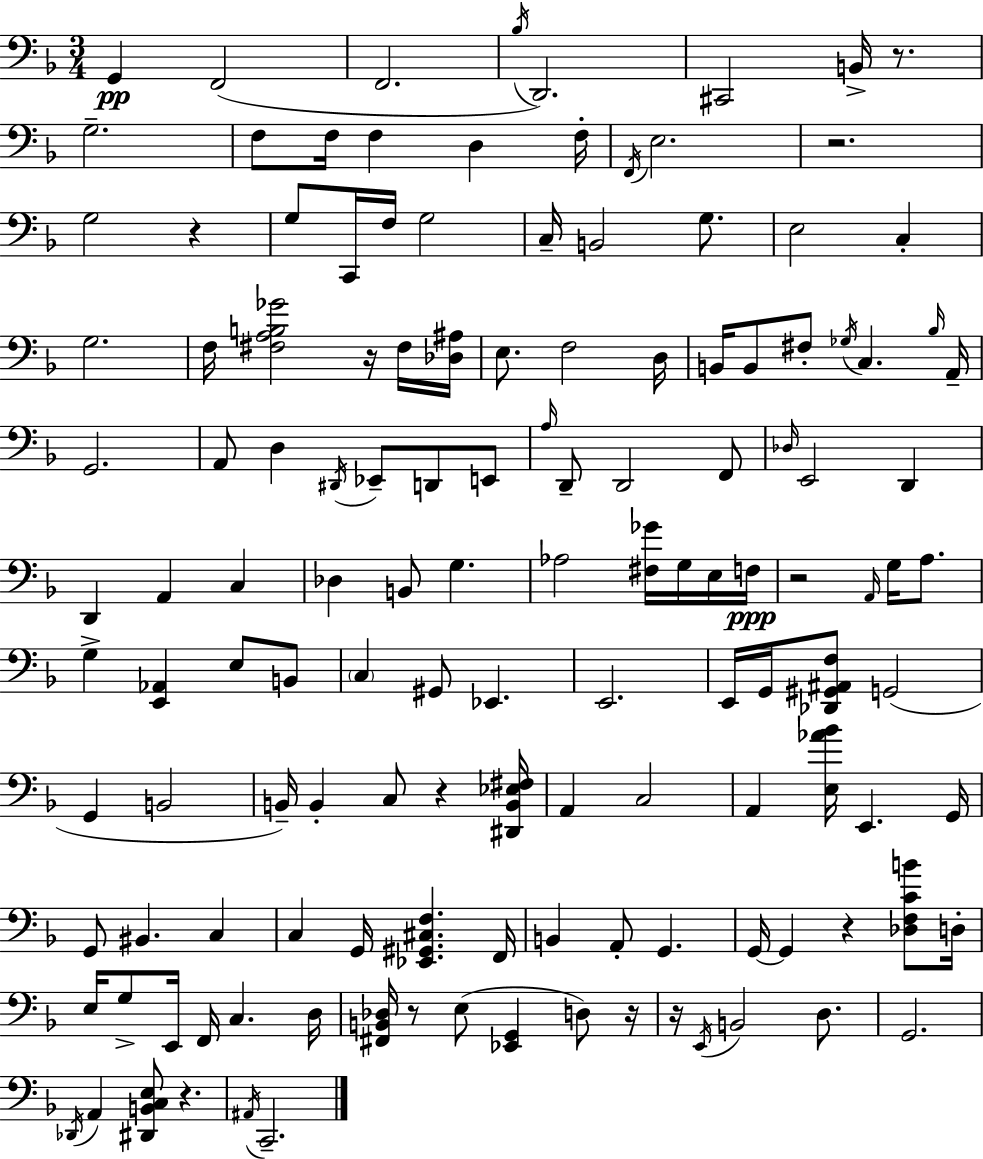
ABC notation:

X:1
T:
M:3/4
L:1/8
K:Dm clef=bass
!pp!G,,2 (F,,4 | F,,6 | {/B,/2} D,,6) | ^C,,4 !accent!=B,,/2 z3/2 |
!tenuto!G,6 | F, F,/2 F,2 D,2 .F,/2 | {/F,,/2} E,6 | z6 |
G,4 z2 | G, C,,/2 F,/2 G,4 | !tenuto!C,/2 =B,,4 G,3/2 | E,4 .C,2 |
G,6 | F,/2 [^F,A,=B,_G]4 z/2 ^F,/2 [_D,^A,]/2 | E,3/2 F,4 D,/2 | =B,,/2 =B,, .^F, {/_G,/2} C,3 {_B,/2} !tenuto!A,,/2 |
G,,6 | A,, D,2 {/^D,,/2} !tenuto!_E,, =D,, =E,, | {A,/2} !tenuto!D,, D,,4 F,, | {_D,/2} E,,4 =D,,2 |
D,,2 A,,2 C,2 | _D,2 =B,, G,3 | _A,4 [^F,_G]/2 =G,/2 E,/2 !ppp!=F,/2 | z4 {A,,/2} G,/2 A,3/2 |
!accent!G,2 [E,,_A,,]2 E, =B,, | C,2 ^G,, _E,,3 | E,,6 | E,,/2 G,,/2 [_D,,^G,,^A,,F,] (=G,,4 |
G,,2 =B,,4 | !tenuto!=B,,/2) .=B,,2 C, z2 [^D,,=B,,_E,^F,]/2 | A,,2 C,4 | A,,2 [E,_AB]/2 E,,3 G,,/2 |
G,, ^B,,3 C,2 | C,2 G,,/2 [_E,,^G,,^C,F,]3 F,,/2 | =B,,2 .A,, G,,3 | G,,/2- G,,2 z2 [_D,F,C=B] .=D,/2 |
E,/2 !accent!G, E,,/2 F,,/2 C,3 D,/2 | [^F,,=B,,_D,]/2 z (E, [_E,,G,,]2 =D,) z/2 | z/2 {/E,,/2} =B,,4 D,3/2 | G,,6 |
{/_D,,/2} A,,2 [^D,,=B,,C,E,] z3 | {/^A,,/2} !tenuto!C,,6 |]